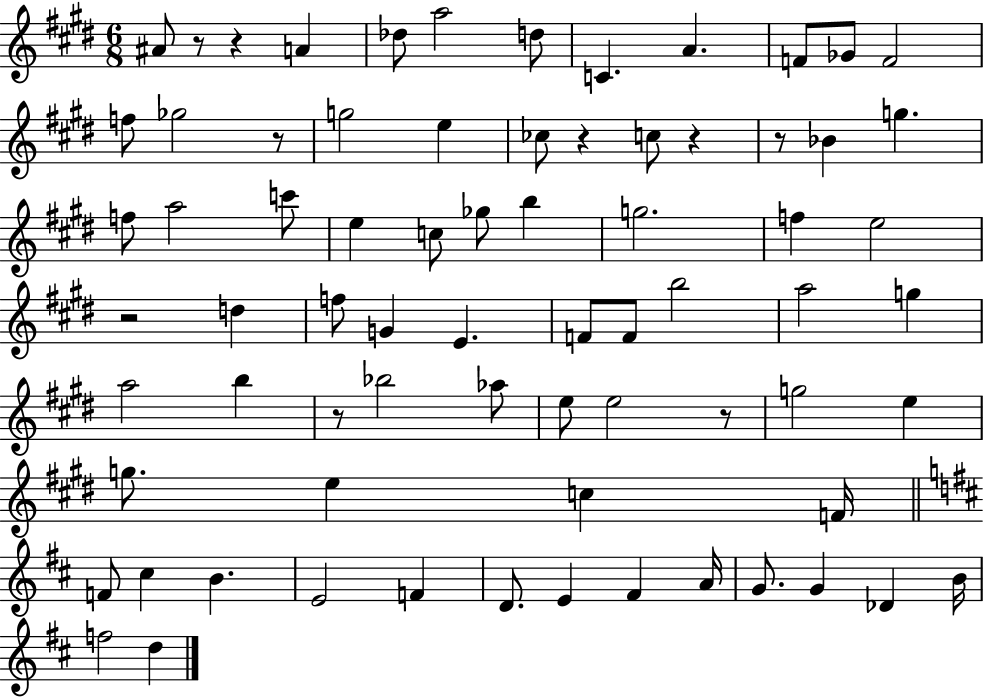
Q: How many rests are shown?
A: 9